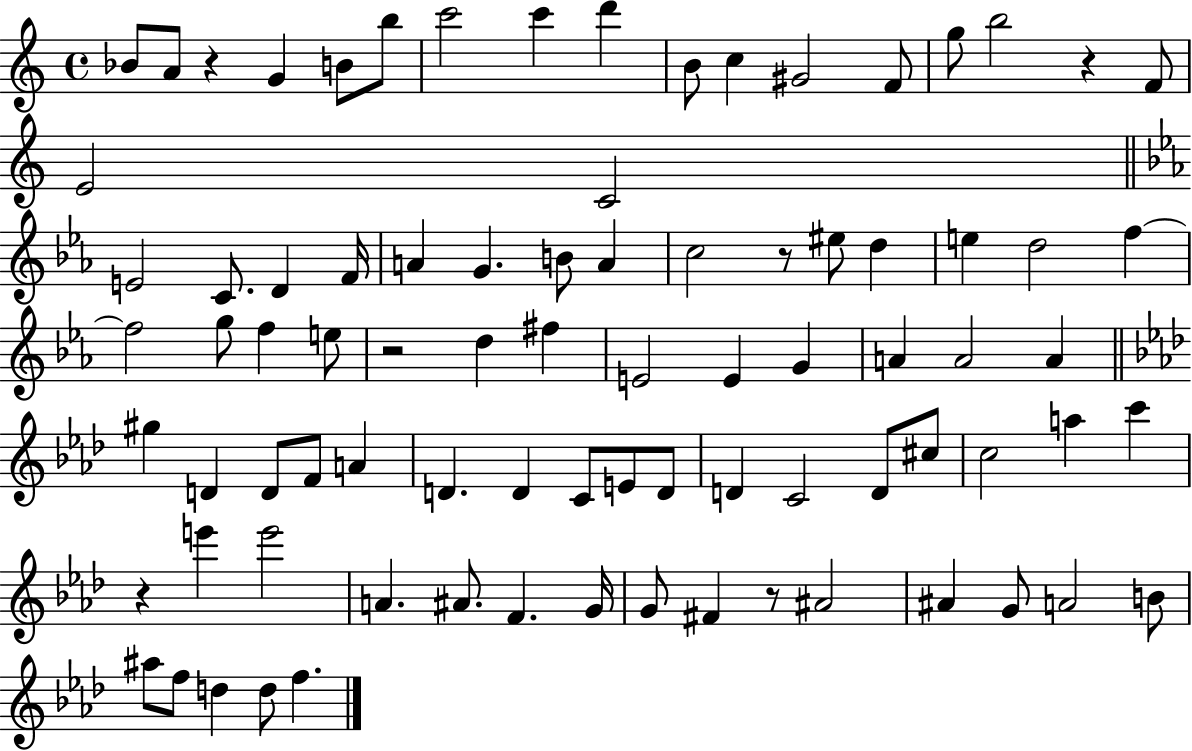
{
  \clef treble
  \time 4/4
  \defaultTimeSignature
  \key c \major
  bes'8 a'8 r4 g'4 b'8 b''8 | c'''2 c'''4 d'''4 | b'8 c''4 gis'2 f'8 | g''8 b''2 r4 f'8 | \break e'2 c'2 | \bar "||" \break \key c \minor e'2 c'8. d'4 f'16 | a'4 g'4. b'8 a'4 | c''2 r8 eis''8 d''4 | e''4 d''2 f''4~ | \break f''2 g''8 f''4 e''8 | r2 d''4 fis''4 | e'2 e'4 g'4 | a'4 a'2 a'4 | \break \bar "||" \break \key aes \major gis''4 d'4 d'8 f'8 a'4 | d'4. d'4 c'8 e'8 d'8 | d'4 c'2 d'8 cis''8 | c''2 a''4 c'''4 | \break r4 e'''4 e'''2 | a'4. ais'8. f'4. g'16 | g'8 fis'4 r8 ais'2 | ais'4 g'8 a'2 b'8 | \break ais''8 f''8 d''4 d''8 f''4. | \bar "|."
}